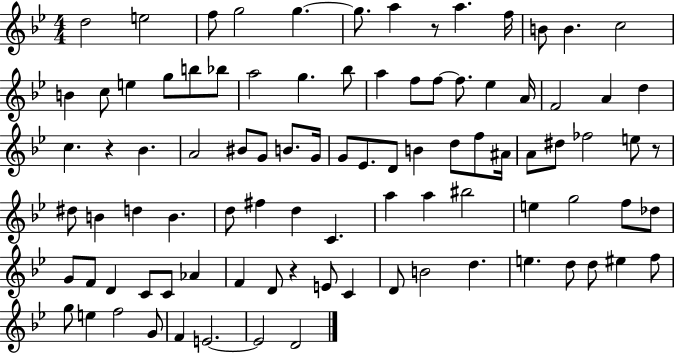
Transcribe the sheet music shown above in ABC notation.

X:1
T:
M:4/4
L:1/8
K:Bb
d4 =e4 | f g4 g3- | g3/2 a2 z a3 f/2 | =B =B3 c4 |
=B2 c =e2 g =b _b | a4 g3 b | a2 f f- f3/2 e2 A/2 | F4 A2 d2 |
c3 z2 B3 | A4 ^B G =B3/2 G/2 | G E3/2 D =B2 d f ^A/2 | A ^d _f4 =e z |
^d =B2 =d2 =B3 | d ^f2 d2 C3 | a2 a2 ^b4 | =e2 g4 f _d |
G F D2 C C _A2 | F2 D z2 =E C2 | D =B4 d3 | =e3 d d ^e2 f |
g =e2 f4 G | F2 =E6- | =E4 D4 |]